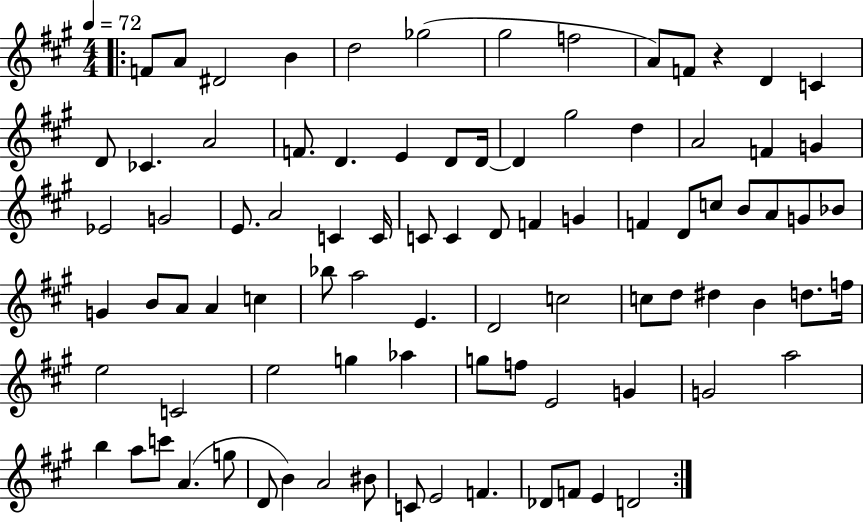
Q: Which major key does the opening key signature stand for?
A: A major